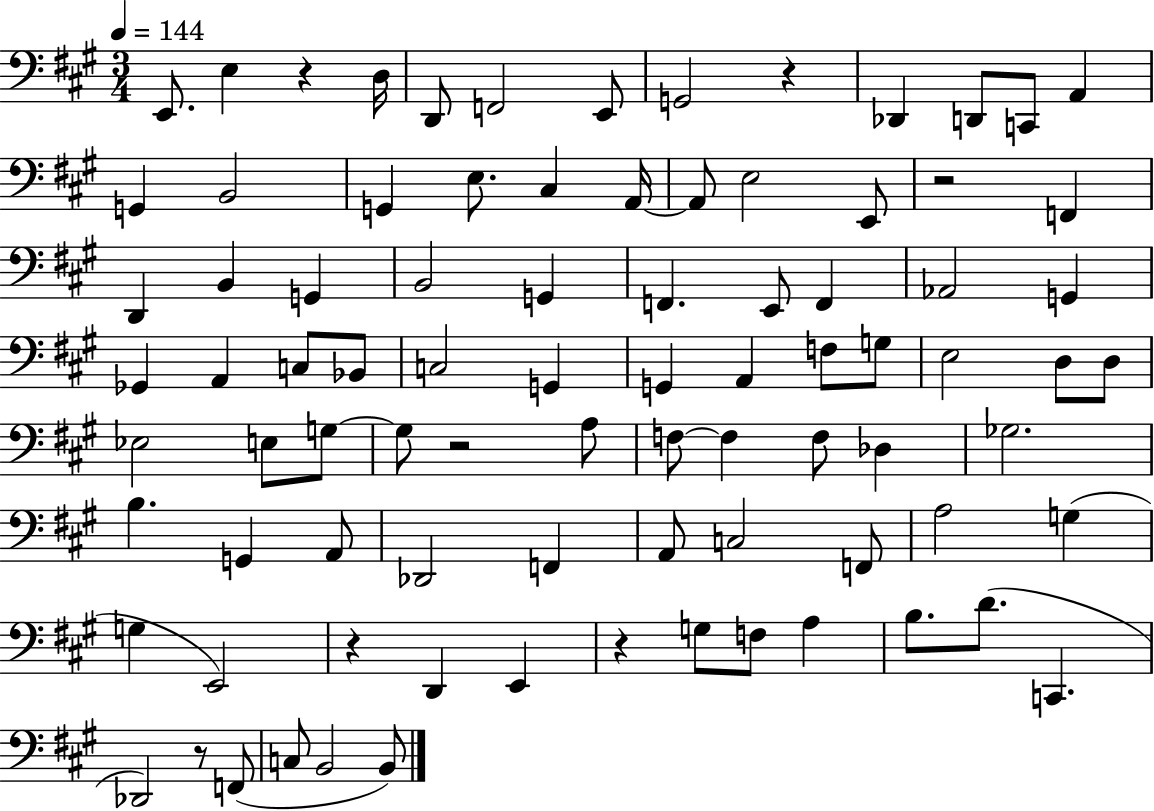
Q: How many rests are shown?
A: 7